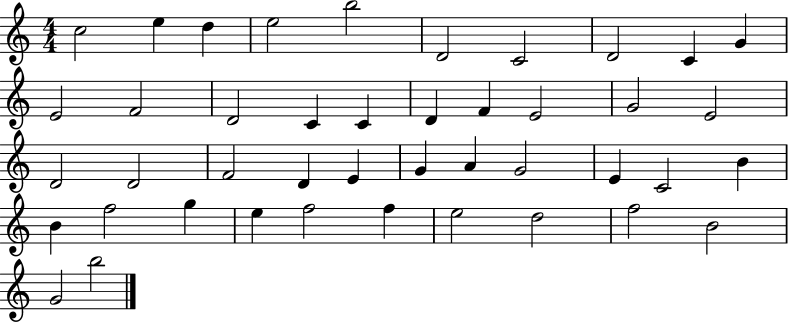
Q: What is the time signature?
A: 4/4